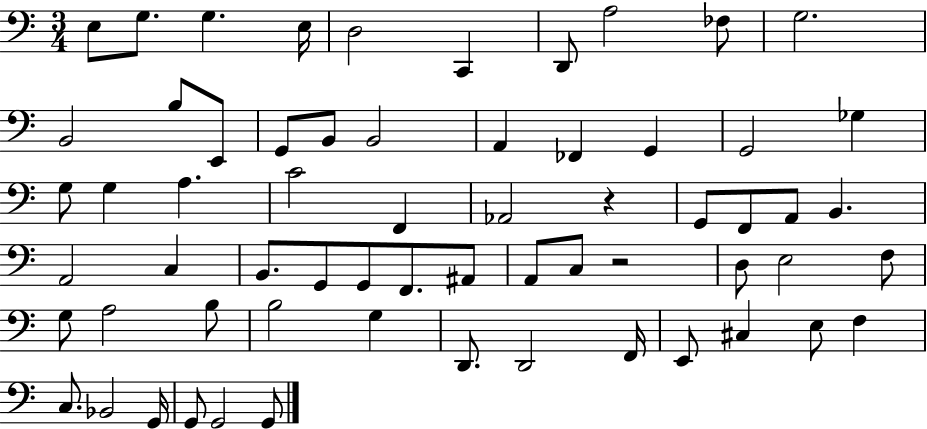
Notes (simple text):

E3/e G3/e. G3/q. E3/s D3/h C2/q D2/e A3/h Fb3/e G3/h. B2/h B3/e E2/e G2/e B2/e B2/h A2/q Fb2/q G2/q G2/h Gb3/q G3/e G3/q A3/q. C4/h F2/q Ab2/h R/q G2/e F2/e A2/e B2/q. A2/h C3/q B2/e. G2/e G2/e F2/e. A#2/e A2/e C3/e R/h D3/e E3/h F3/e G3/e A3/h B3/e B3/h G3/q D2/e. D2/h F2/s E2/e C#3/q E3/e F3/q C3/e. Bb2/h G2/s G2/e G2/h G2/e